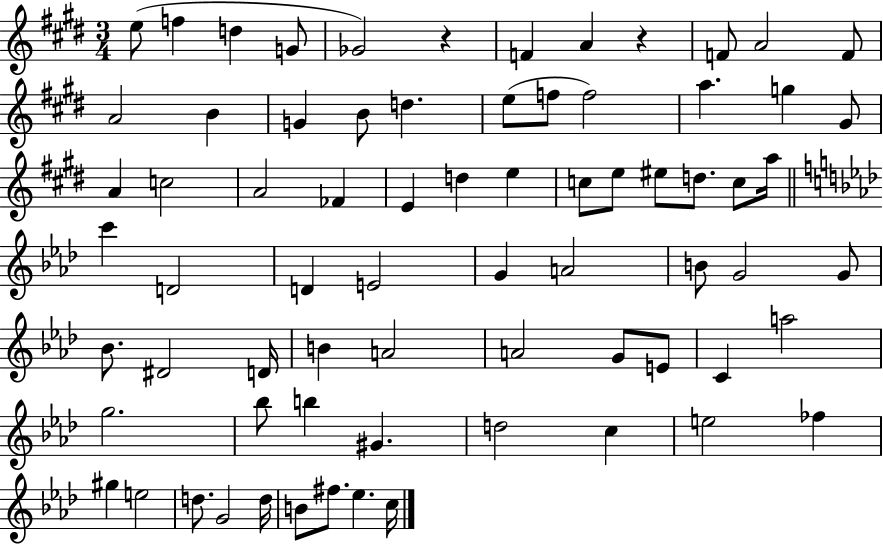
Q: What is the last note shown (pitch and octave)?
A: C5